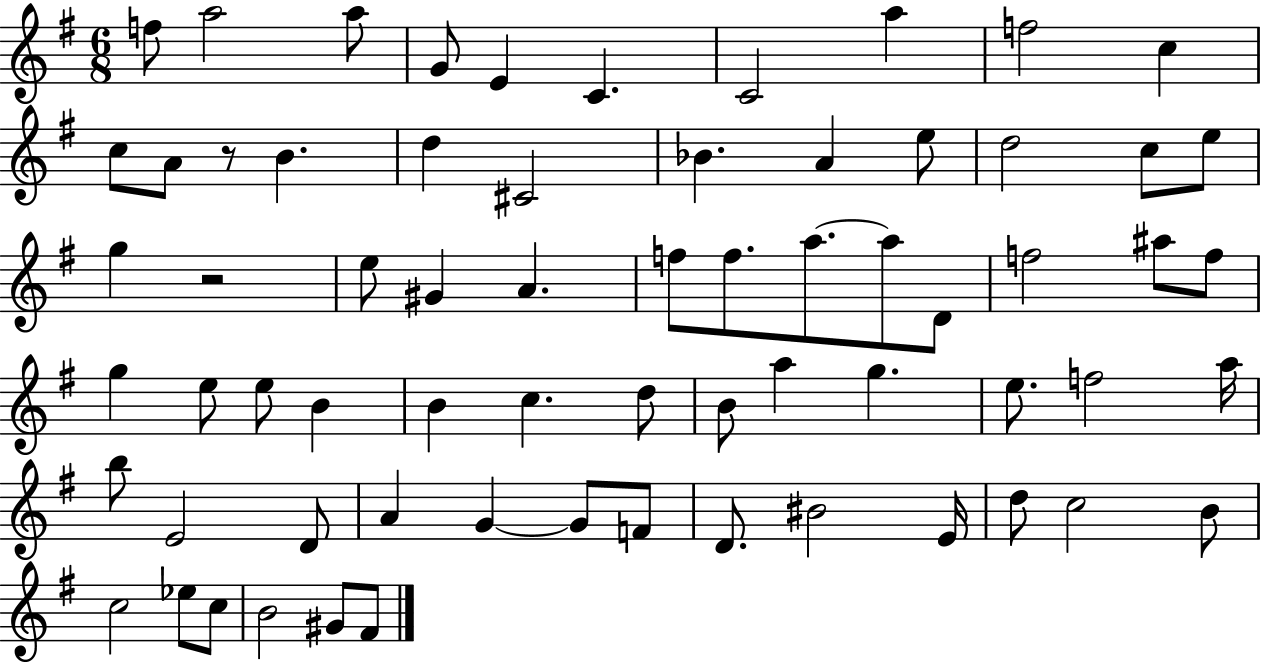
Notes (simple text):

F5/e A5/h A5/e G4/e E4/q C4/q. C4/h A5/q F5/h C5/q C5/e A4/e R/e B4/q. D5/q C#4/h Bb4/q. A4/q E5/e D5/h C5/e E5/e G5/q R/h E5/e G#4/q A4/q. F5/e F5/e. A5/e. A5/e D4/e F5/h A#5/e F5/e G5/q E5/e E5/e B4/q B4/q C5/q. D5/e B4/e A5/q G5/q. E5/e. F5/h A5/s B5/e E4/h D4/e A4/q G4/q G4/e F4/e D4/e. B#4/h E4/s D5/e C5/h B4/e C5/h Eb5/e C5/e B4/h G#4/e F#4/e